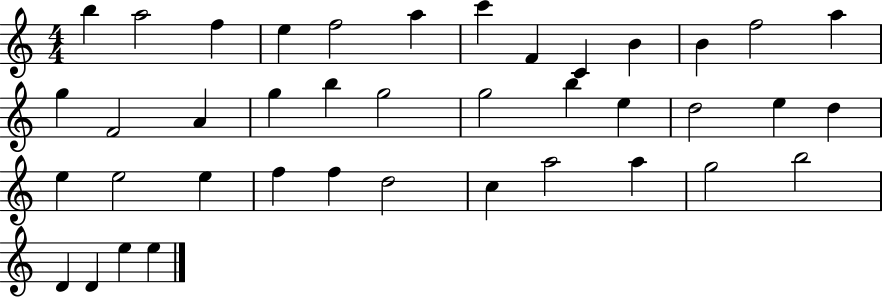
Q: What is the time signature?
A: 4/4